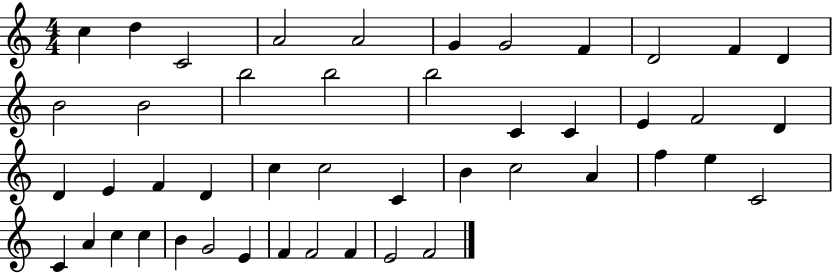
C5/q D5/q C4/h A4/h A4/h G4/q G4/h F4/q D4/h F4/q D4/q B4/h B4/h B5/h B5/h B5/h C4/q C4/q E4/q F4/h D4/q D4/q E4/q F4/q D4/q C5/q C5/h C4/q B4/q C5/h A4/q F5/q E5/q C4/h C4/q A4/q C5/q C5/q B4/q G4/h E4/q F4/q F4/h F4/q E4/h F4/h